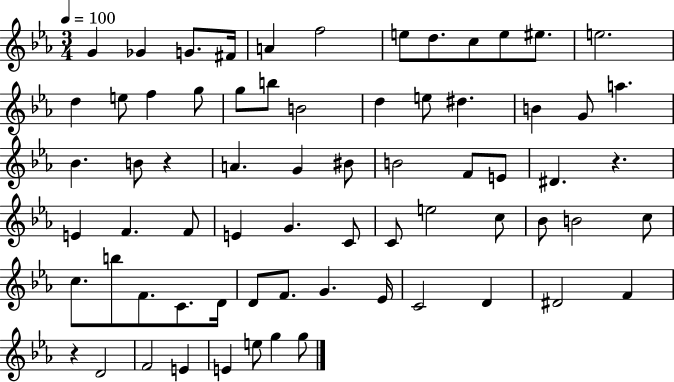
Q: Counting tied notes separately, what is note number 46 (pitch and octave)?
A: C5